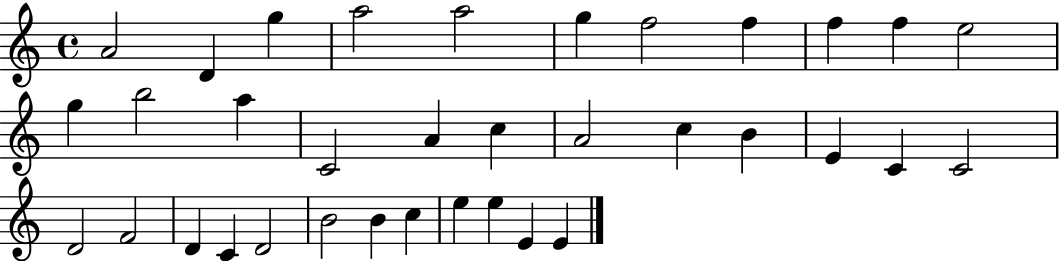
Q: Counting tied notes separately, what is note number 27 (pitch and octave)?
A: C4